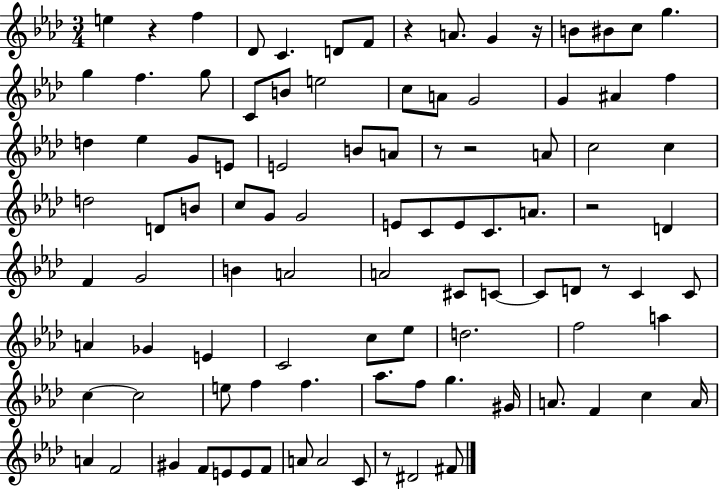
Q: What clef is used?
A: treble